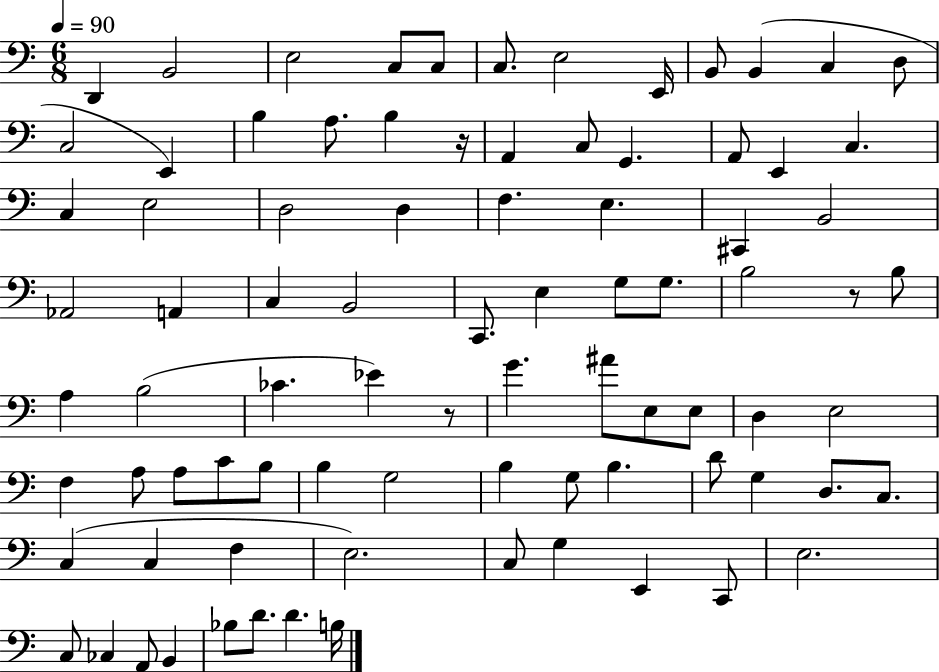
D2/q B2/h E3/h C3/e C3/e C3/e. E3/h E2/s B2/e B2/q C3/q D3/e C3/h E2/q B3/q A3/e. B3/q R/s A2/q C3/e G2/q. A2/e E2/q C3/q. C3/q E3/h D3/h D3/q F3/q. E3/q. C#2/q B2/h Ab2/h A2/q C3/q B2/h C2/e. E3/q G3/e G3/e. B3/h R/e B3/e A3/q B3/h Cb4/q. Eb4/q R/e G4/q. A#4/e E3/e E3/e D3/q E3/h F3/q A3/e A3/e C4/e B3/e B3/q G3/h B3/q G3/e B3/q. D4/e G3/q D3/e. C3/e. C3/q C3/q F3/q E3/h. C3/e G3/q E2/q C2/e E3/h. C3/e Cb3/q A2/e B2/q Bb3/e D4/e. D4/q. B3/s